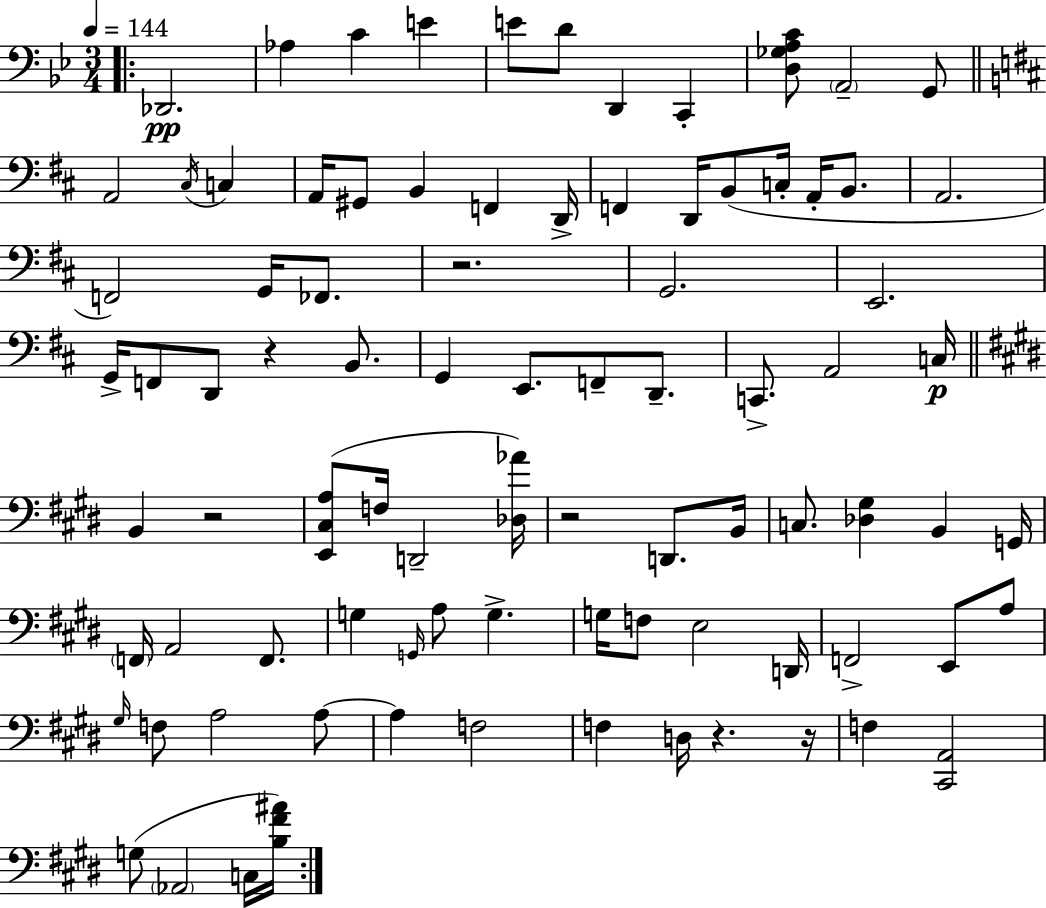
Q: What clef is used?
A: bass